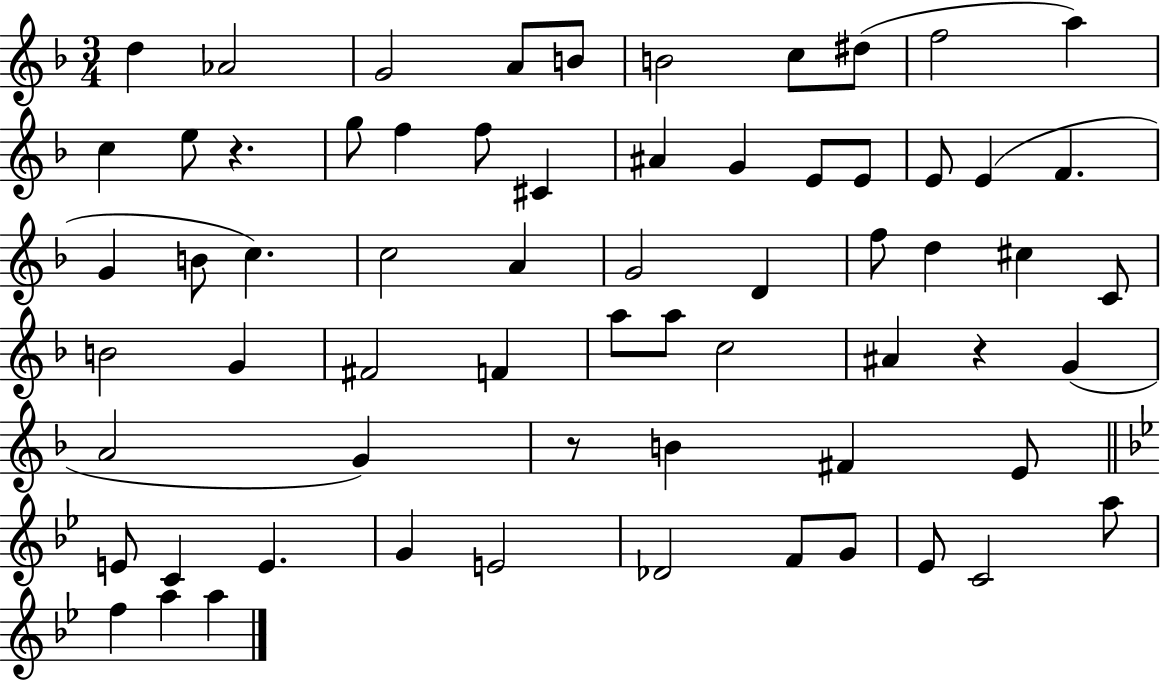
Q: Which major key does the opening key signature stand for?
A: F major